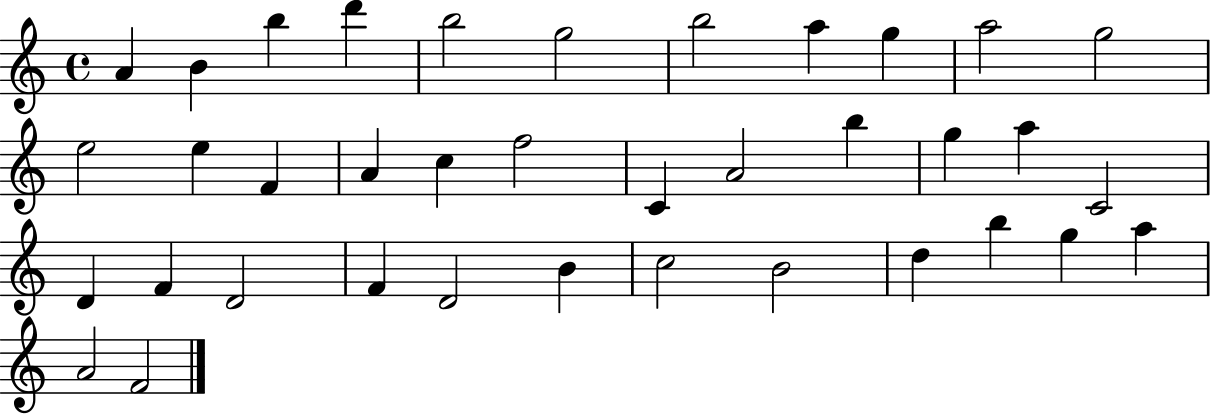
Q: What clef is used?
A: treble